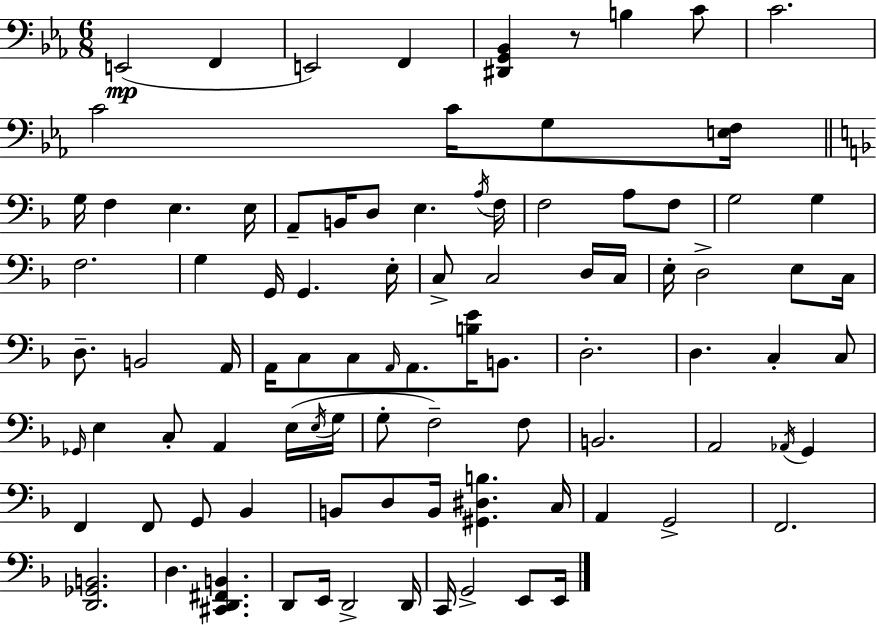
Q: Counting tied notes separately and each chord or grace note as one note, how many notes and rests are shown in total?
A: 92